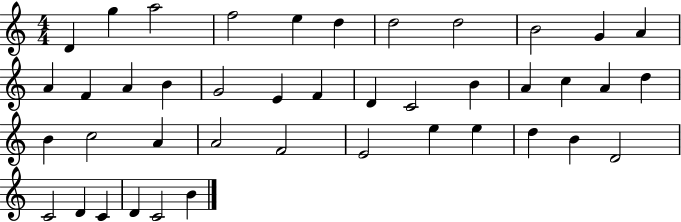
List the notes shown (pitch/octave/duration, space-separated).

D4/q G5/q A5/h F5/h E5/q D5/q D5/h D5/h B4/h G4/q A4/q A4/q F4/q A4/q B4/q G4/h E4/q F4/q D4/q C4/h B4/q A4/q C5/q A4/q D5/q B4/q C5/h A4/q A4/h F4/h E4/h E5/q E5/q D5/q B4/q D4/h C4/h D4/q C4/q D4/q C4/h B4/q